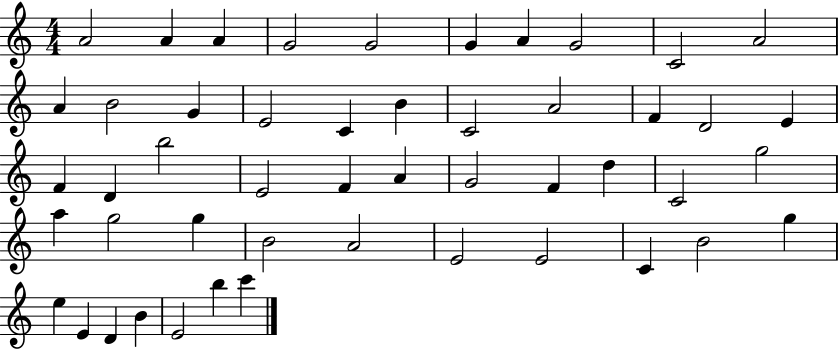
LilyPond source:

{
  \clef treble
  \numericTimeSignature
  \time 4/4
  \key c \major
  a'2 a'4 a'4 | g'2 g'2 | g'4 a'4 g'2 | c'2 a'2 | \break a'4 b'2 g'4 | e'2 c'4 b'4 | c'2 a'2 | f'4 d'2 e'4 | \break f'4 d'4 b''2 | e'2 f'4 a'4 | g'2 f'4 d''4 | c'2 g''2 | \break a''4 g''2 g''4 | b'2 a'2 | e'2 e'2 | c'4 b'2 g''4 | \break e''4 e'4 d'4 b'4 | e'2 b''4 c'''4 | \bar "|."
}